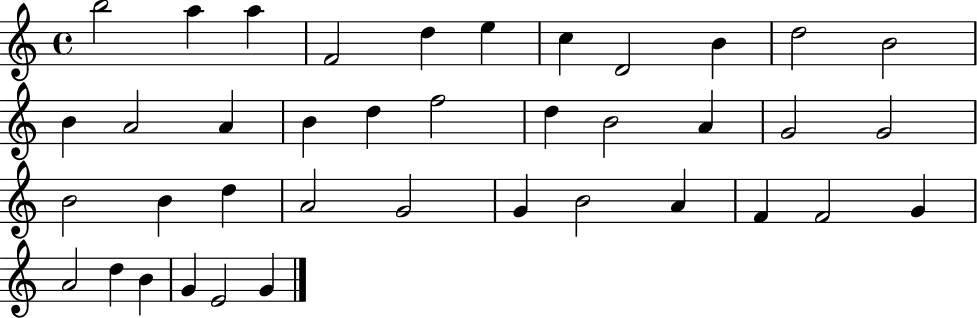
{
  \clef treble
  \time 4/4
  \defaultTimeSignature
  \key c \major
  b''2 a''4 a''4 | f'2 d''4 e''4 | c''4 d'2 b'4 | d''2 b'2 | \break b'4 a'2 a'4 | b'4 d''4 f''2 | d''4 b'2 a'4 | g'2 g'2 | \break b'2 b'4 d''4 | a'2 g'2 | g'4 b'2 a'4 | f'4 f'2 g'4 | \break a'2 d''4 b'4 | g'4 e'2 g'4 | \bar "|."
}